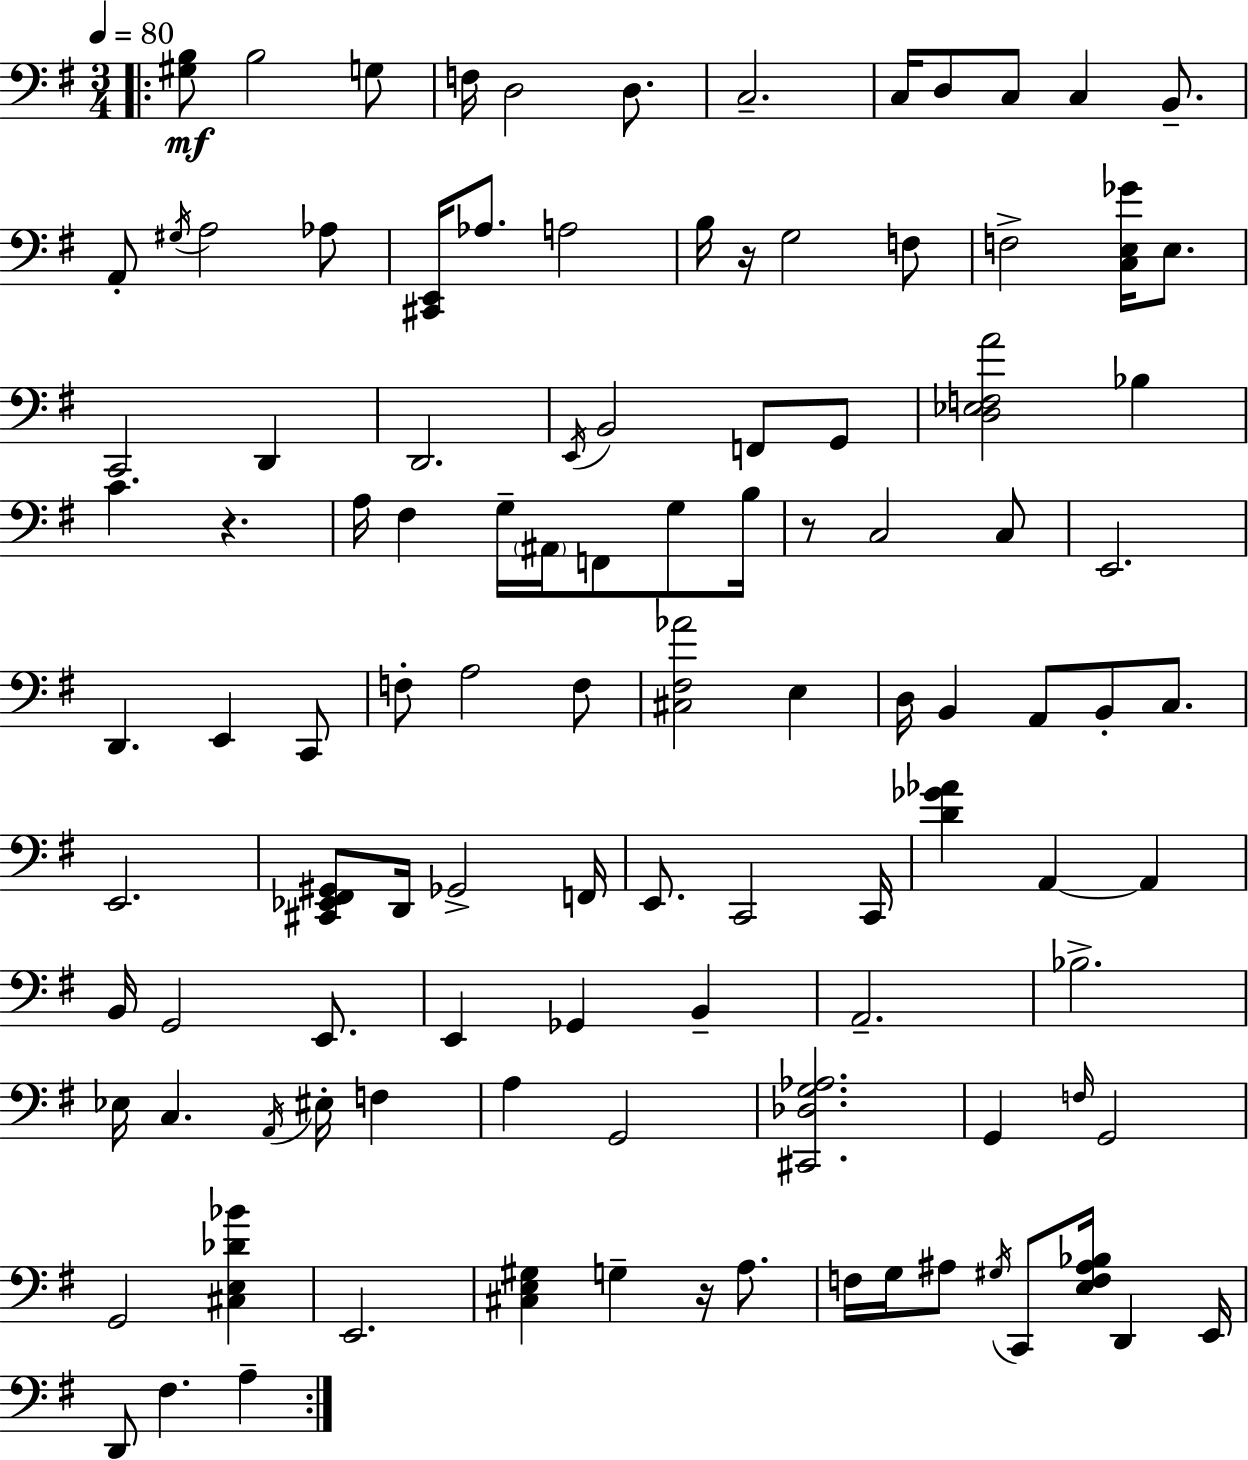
[G#3,B3]/e B3/h G3/e F3/s D3/h D3/e. C3/h. C3/s D3/e C3/e C3/q B2/e. A2/e {G#3/s} A3/h Ab3/e [C#2,E2]/s Ab3/e. A3/h B3/s R/s G3/h F3/e F3/h [C3,E3,Gb4]/s E3/e. C2/h D2/q D2/h. {E2/s} B2/h F2/e G2/e [D3,Eb3,F3,A4]/h Bb3/q C4/q. R/q. A3/s F#3/q G3/s A#2/s F2/e G3/e B3/s R/e C3/h C3/e E2/h. D2/q. E2/q C2/e F3/e A3/h F3/e [C#3,F#3,Ab4]/h E3/q D3/s B2/q A2/e B2/e C3/e. E2/h. [C#2,Eb2,F#2,G#2]/e D2/s Gb2/h F2/s E2/e. C2/h C2/s [D4,Gb4,Ab4]/q A2/q A2/q B2/s G2/h E2/e. E2/q Gb2/q B2/q A2/h. Bb3/h. Eb3/s C3/q. {A2/s} E#3/s F3/q A3/q G2/h [C#2,Db3,G3,Ab3]/h. G2/q {F3/s} G2/h G2/h [C#3,E3,Db4,Bb4]/q E2/h. [C#3,E3,G#3]/q G3/q R/s A3/e. F3/s G3/s A#3/e {G#3/s} C2/e [E3,F3,A#3,Bb3]/s D2/q E2/s D2/e F#3/q. A3/q